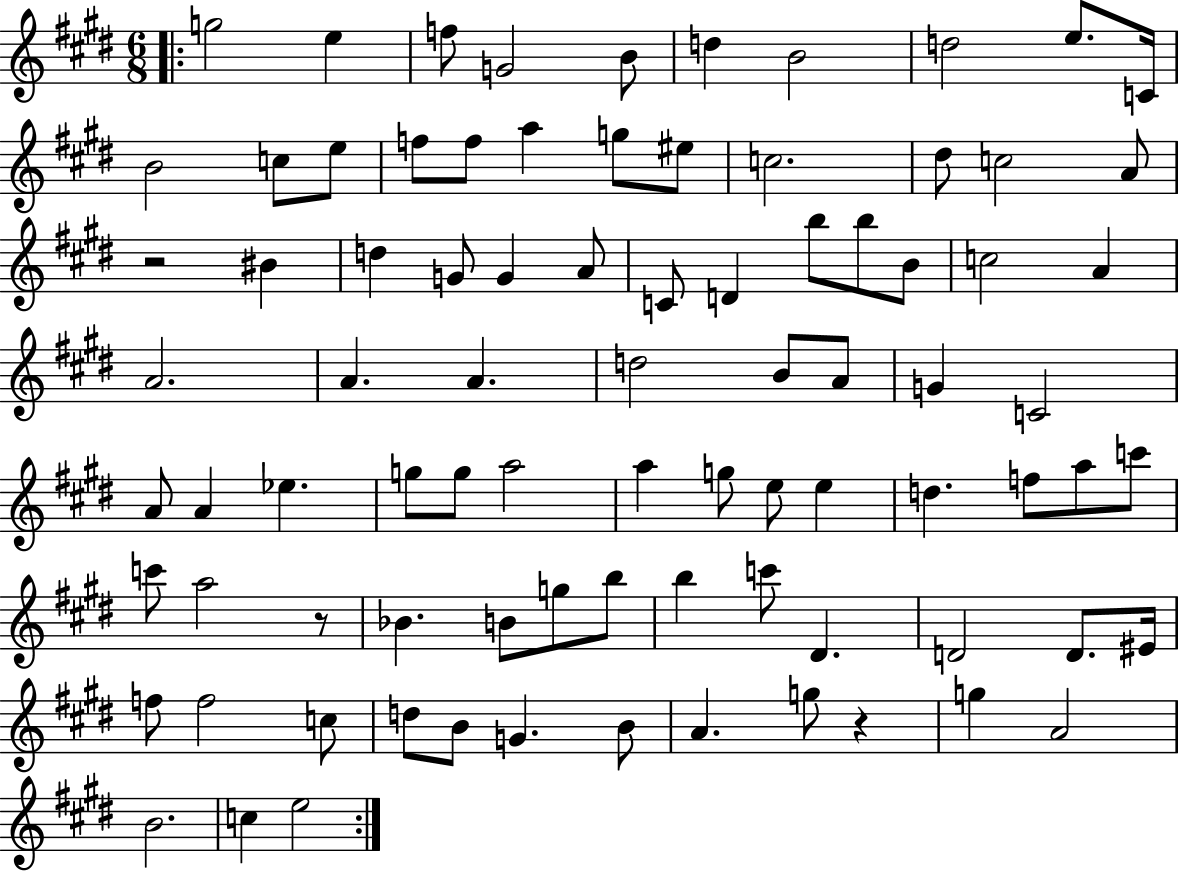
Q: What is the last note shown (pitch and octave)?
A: E5